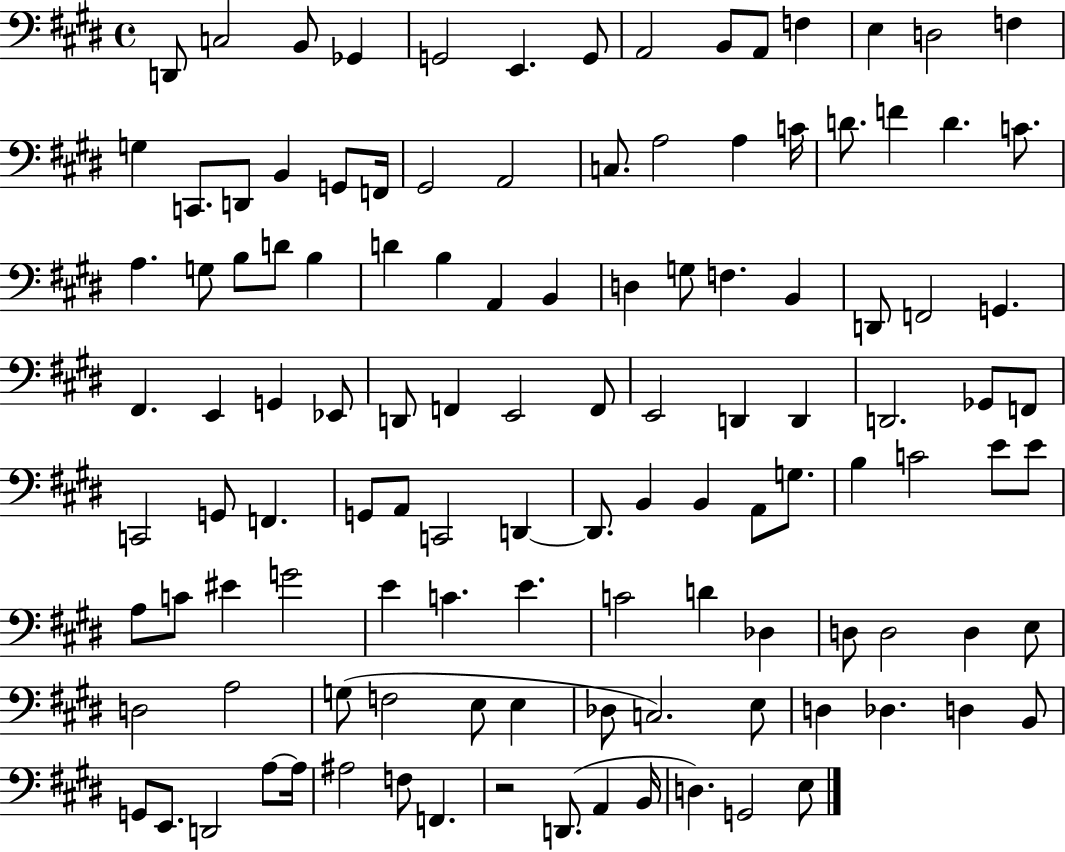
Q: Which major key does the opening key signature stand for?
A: E major